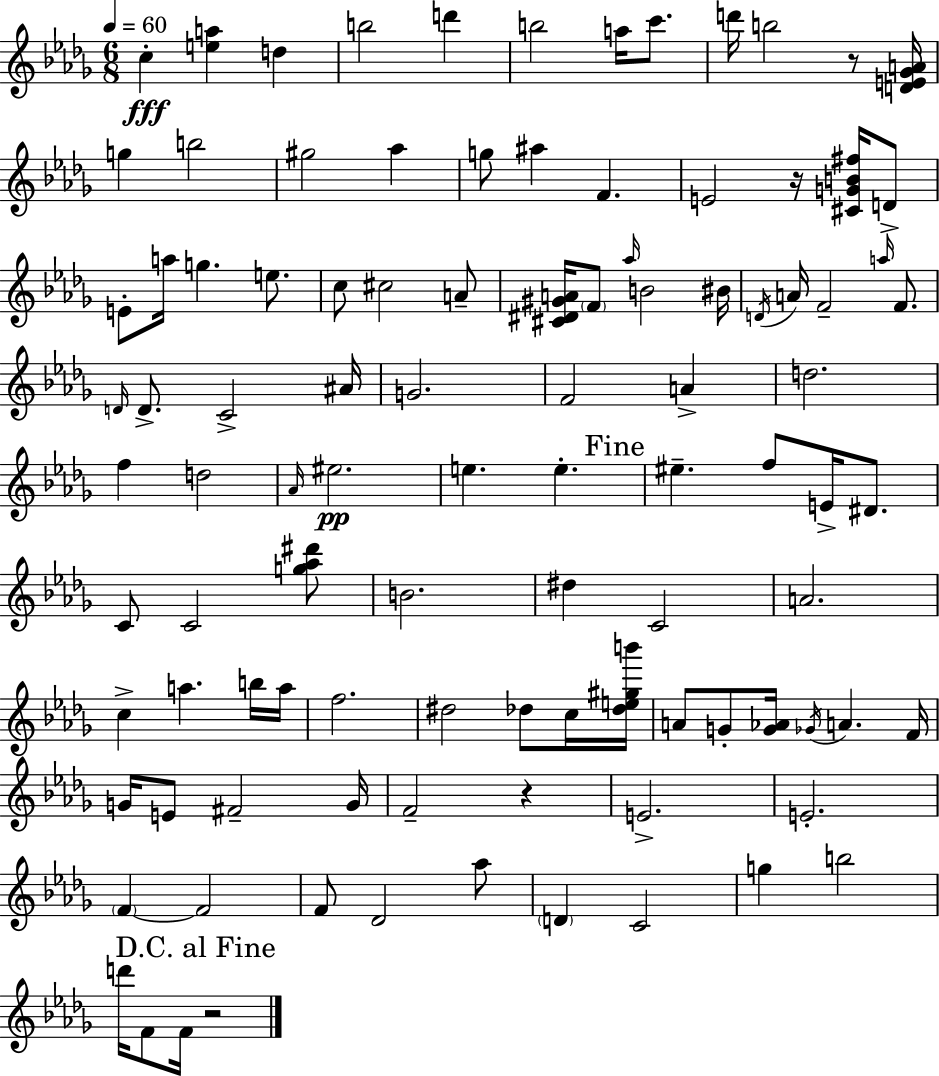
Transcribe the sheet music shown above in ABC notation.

X:1
T:
M:6/8
L:1/8
Q:1/4=60
K:Bbm
!fff!.c2 [=e=a]2 =d2 | =b4 =d'2 | =b4 =a/2 c'3/2 | =d'/2 =b4 z [=D=EG=A]/2 |
=g2 =b4 | ^g4 a2 | =g ^a2 F3 | =E4 z/2 [^C=G=B^f]/2 !accent!=D |
.=E =a/2 =g3 =e3/2 | c ^c4 !tenuto!=A | [^C^D^G=A]/2 F {_a/2} =B4 ^B/2 | {/=D/2} =A/2 !tenuto!F4 {=a/2} F3/2 |
{=D/2} !accent!=D3/2 !accent!C4 ^A/2 | =G6 | F4 !accent!=A2 | =d6 |
f2 =d4 | {A/2} !pp!^e6 | =e3 .=e3 "^Fine"| !tenuto!^e3 f !accent!=E/2 ^D3/2 |
C C4 [=ga^d'] | =B6 | ^d2 C4 | =A6 |
!accent!c2 =a3 =b/2 =a/2 | f6 | ^d4 _d c/2 [_d=e^g=b']/2 | =A .=G [=G_A]/2 {/_G/2} =A3 F/2 |
=G/2 =E !tenuto!^F4 =G/2 | !tenuto!F4 z2 | !accent!=E6 | .=E6 |
F2- F4 | F D4 a | =D2 C4 | =g2 =b4 |
=d'/2 F F/2 z4 "^D.C. al Fine"|]